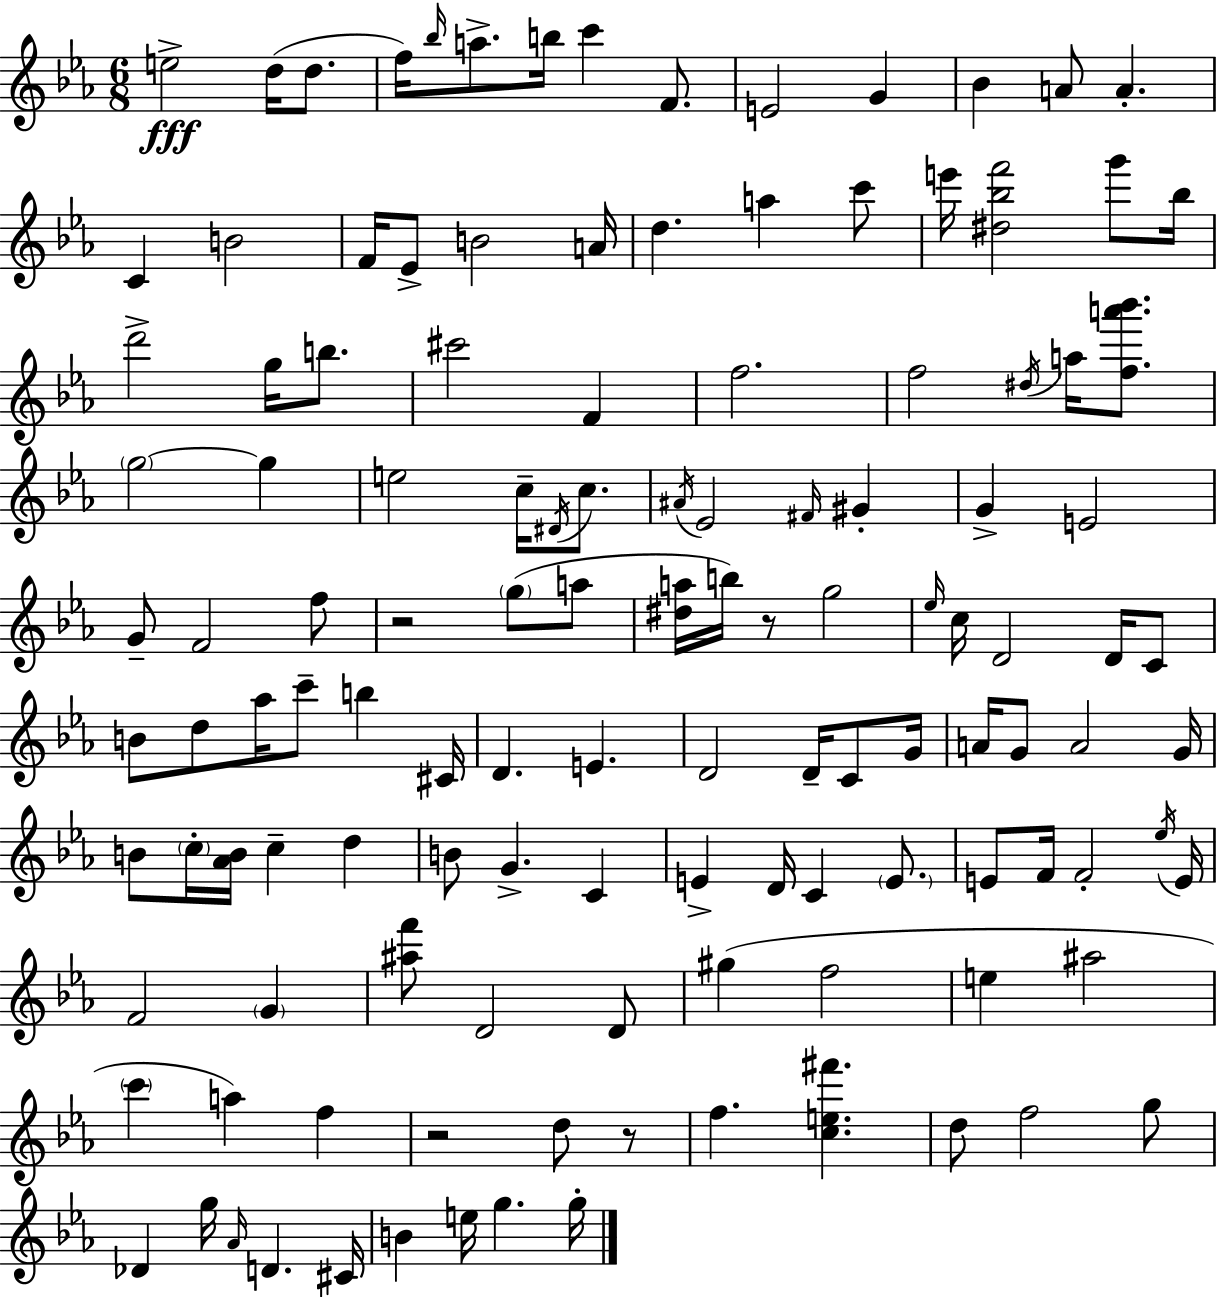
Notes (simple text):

E5/h D5/s D5/e. F5/s {Bb5/s} A5/e. B5/s C6/q F4/e. E4/h G4/q Bb4/q A4/e A4/q. C4/q B4/h F4/s Eb4/e B4/h A4/s D5/q. A5/q C6/e E6/s [D#5,Bb5,F6]/h G6/e Bb5/s D6/h G5/s B5/e. C#6/h F4/q F5/h. F5/h {D#5/s} A5/s [F5,A6,Bb6]/e. G5/h G5/q E5/h C5/s {D#4/s} C5/e. {A#4/s} Eb4/h {F#4/s} G#4/q G4/q E4/h G4/e F4/h F5/e R/h G5/e A5/e [D#5,A5]/s B5/s R/e G5/h {Eb5/s} C5/s D4/h D4/s C4/e B4/e D5/e Ab5/s C6/e B5/q C#4/s D4/q. E4/q. D4/h D4/s C4/e G4/s A4/s G4/e A4/h G4/s B4/e C5/s [Ab4,B4]/s C5/q D5/q B4/e G4/q. C4/q E4/q D4/s C4/q E4/e. E4/e F4/s F4/h {Eb5/s} E4/s F4/h G4/q [A#5,F6]/e D4/h D4/e G#5/q F5/h E5/q A#5/h C6/q A5/q F5/q R/h D5/e R/e F5/q. [C5,E5,F#6]/q. D5/e F5/h G5/e Db4/q G5/s {Ab4/s} D4/q. C#4/s B4/q E5/s G5/q. G5/s